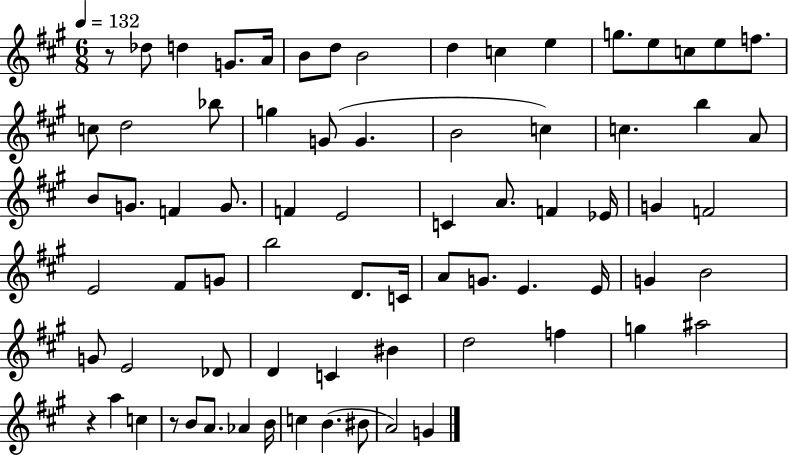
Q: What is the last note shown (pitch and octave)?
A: G4